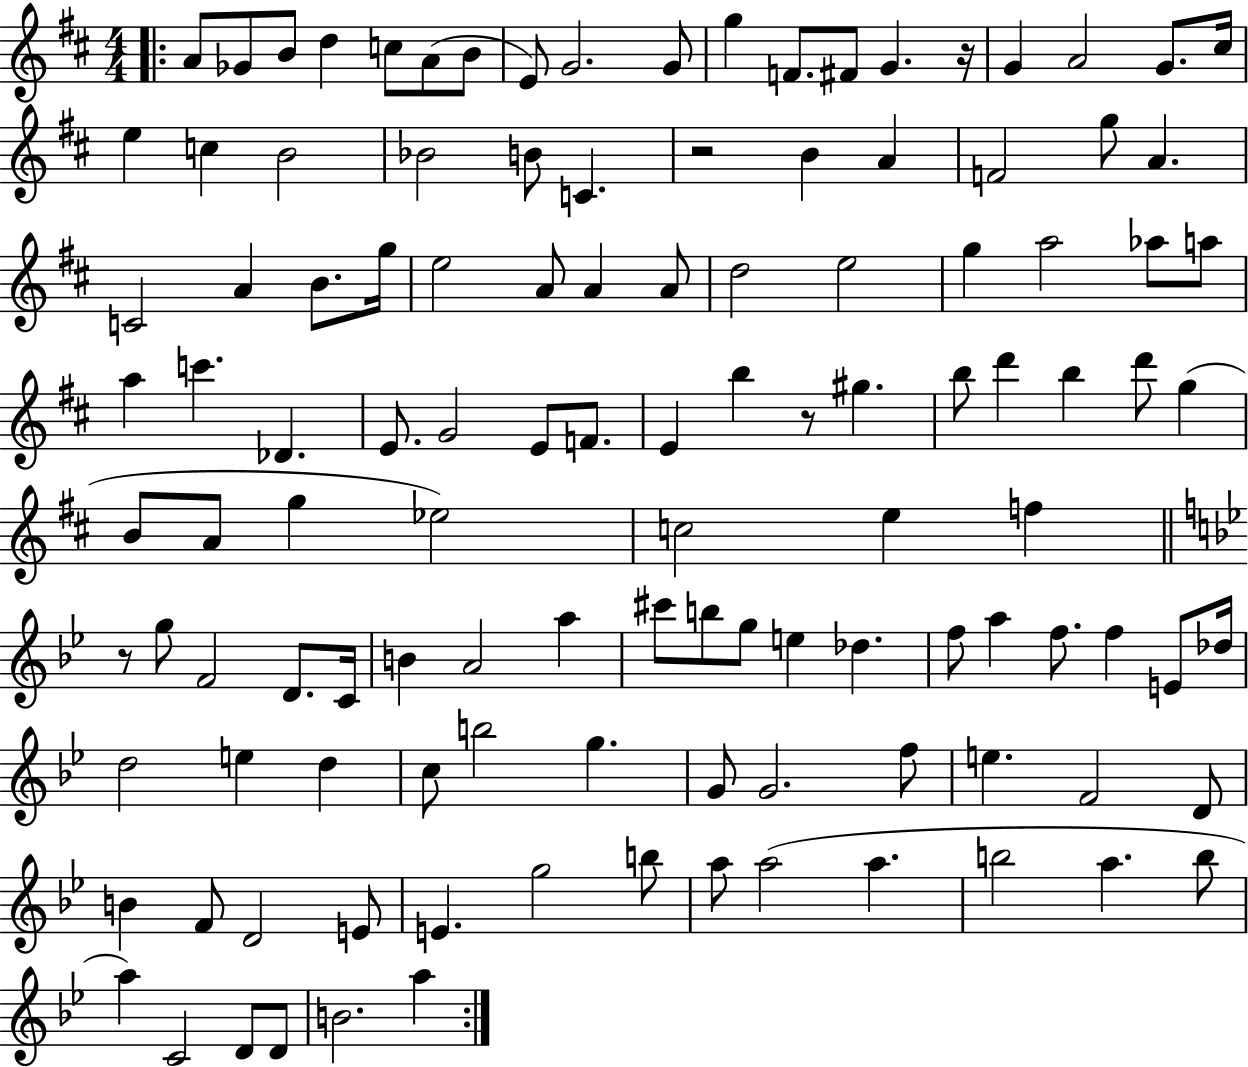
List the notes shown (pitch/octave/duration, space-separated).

A4/e Gb4/e B4/e D5/q C5/e A4/e B4/e E4/e G4/h. G4/e G5/q F4/e. F#4/e G4/q. R/s G4/q A4/h G4/e. C#5/s E5/q C5/q B4/h Bb4/h B4/e C4/q. R/h B4/q A4/q F4/h G5/e A4/q. C4/h A4/q B4/e. G5/s E5/h A4/e A4/q A4/e D5/h E5/h G5/q A5/h Ab5/e A5/e A5/q C6/q. Db4/q. E4/e. G4/h E4/e F4/e. E4/q B5/q R/e G#5/q. B5/e D6/q B5/q D6/e G5/q B4/e A4/e G5/q Eb5/h C5/h E5/q F5/q R/e G5/e F4/h D4/e. C4/s B4/q A4/h A5/q C#6/e B5/e G5/e E5/q Db5/q. F5/e A5/q F5/e. F5/q E4/e Db5/s D5/h E5/q D5/q C5/e B5/h G5/q. G4/e G4/h. F5/e E5/q. F4/h D4/e B4/q F4/e D4/h E4/e E4/q. G5/h B5/e A5/e A5/h A5/q. B5/h A5/q. B5/e A5/q C4/h D4/e D4/e B4/h. A5/q